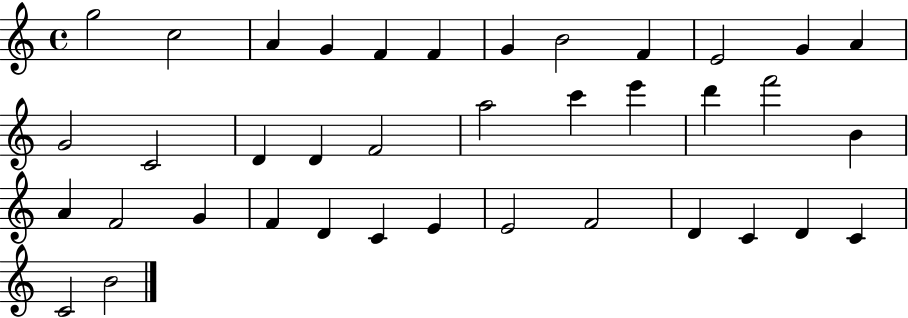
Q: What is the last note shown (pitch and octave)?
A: B4